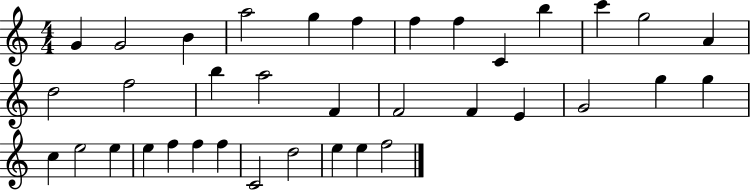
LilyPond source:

{
  \clef treble
  \numericTimeSignature
  \time 4/4
  \key c \major
  g'4 g'2 b'4 | a''2 g''4 f''4 | f''4 f''4 c'4 b''4 | c'''4 g''2 a'4 | \break d''2 f''2 | b''4 a''2 f'4 | f'2 f'4 e'4 | g'2 g''4 g''4 | \break c''4 e''2 e''4 | e''4 f''4 f''4 f''4 | c'2 d''2 | e''4 e''4 f''2 | \break \bar "|."
}